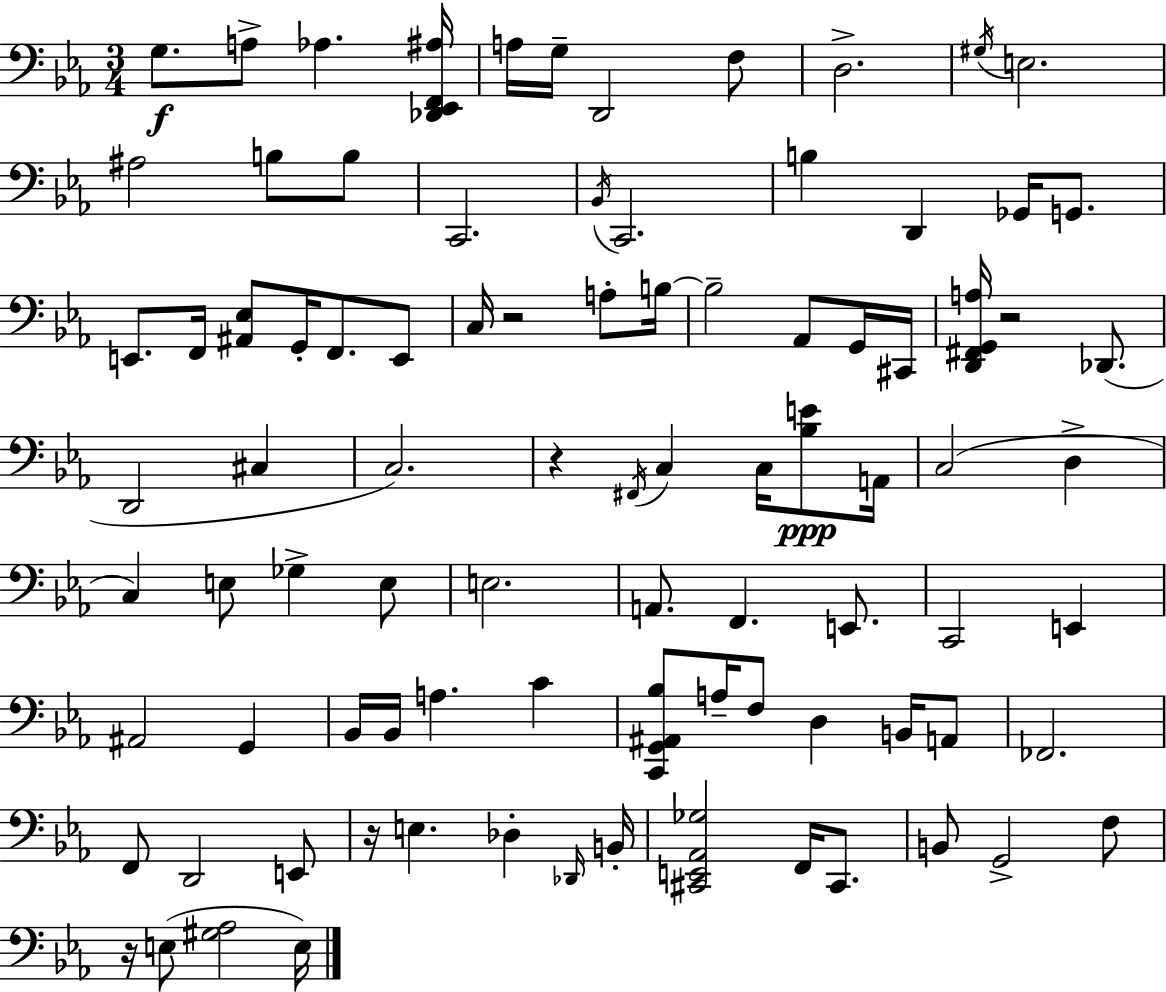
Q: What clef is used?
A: bass